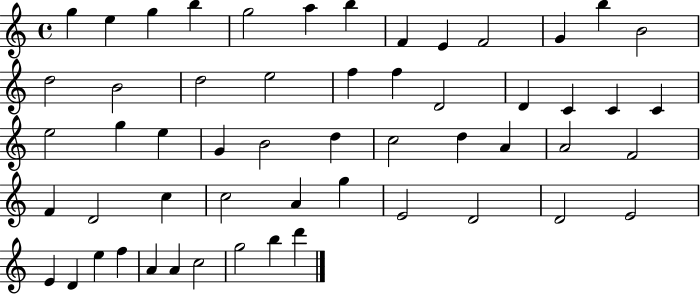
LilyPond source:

{
  \clef treble
  \time 4/4
  \defaultTimeSignature
  \key c \major
  g''4 e''4 g''4 b''4 | g''2 a''4 b''4 | f'4 e'4 f'2 | g'4 b''4 b'2 | \break d''2 b'2 | d''2 e''2 | f''4 f''4 d'2 | d'4 c'4 c'4 c'4 | \break e''2 g''4 e''4 | g'4 b'2 d''4 | c''2 d''4 a'4 | a'2 f'2 | \break f'4 d'2 c''4 | c''2 a'4 g''4 | e'2 d'2 | d'2 e'2 | \break e'4 d'4 e''4 f''4 | a'4 a'4 c''2 | g''2 b''4 d'''4 | \bar "|."
}